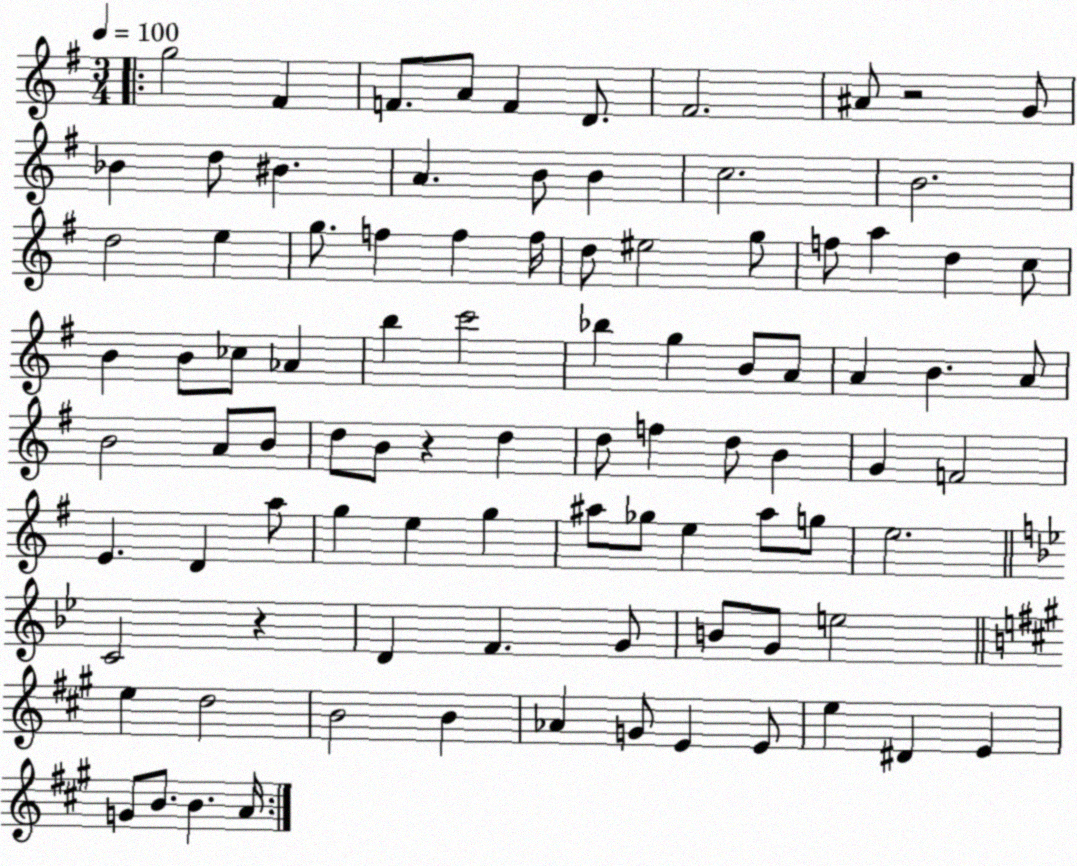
X:1
T:
M:3/4
L:1/8
Q:1/4=100
K:G
|: g4 F2 | =F3/2 A =F2 D3/2 | F6 | ^A z4 G |
_B2 d ^B3 | A3 B B2 | c6 | B6 |
d4 e2 | g3/2 =f2 =f2 =f/2 | d ^e4 g | =f a2 d2 c |
B2 B _c _A2 | b2 c'4 | _b2 g2 =B A | A2 B3 A |
B4 A B | d B z2 d2 | d =f2 d B2 | G2 =F4 |
E3 D2 a | g2 e2 g2 | ^a _g e2 ^a =g | e6 ||
K:Bb
C4 z2 | D2 F3 G | =B G =e4 ||
K:A
e2 d4 | B4 B2 | _A2 =G E2 E | e2 ^D2 E2 |
=G B3/2 B3 A/2 :|